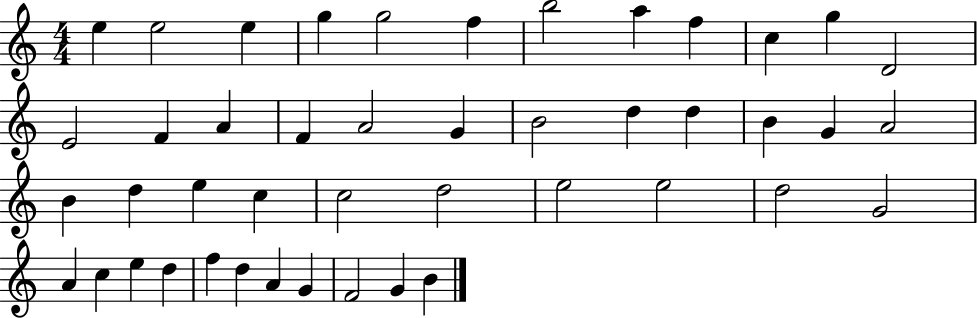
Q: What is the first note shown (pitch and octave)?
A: E5